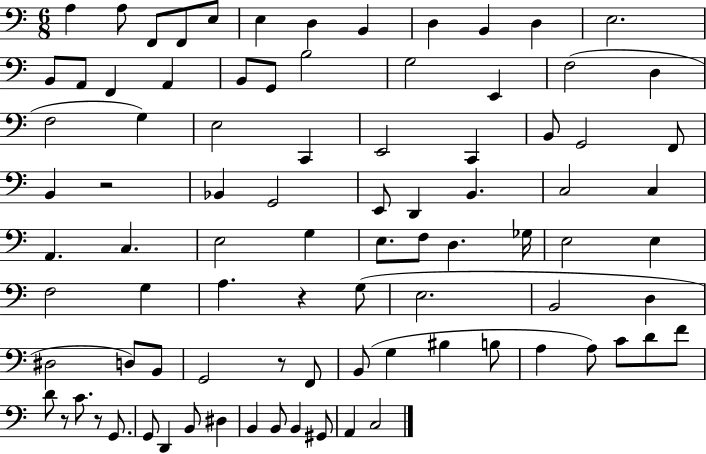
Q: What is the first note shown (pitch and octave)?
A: A3